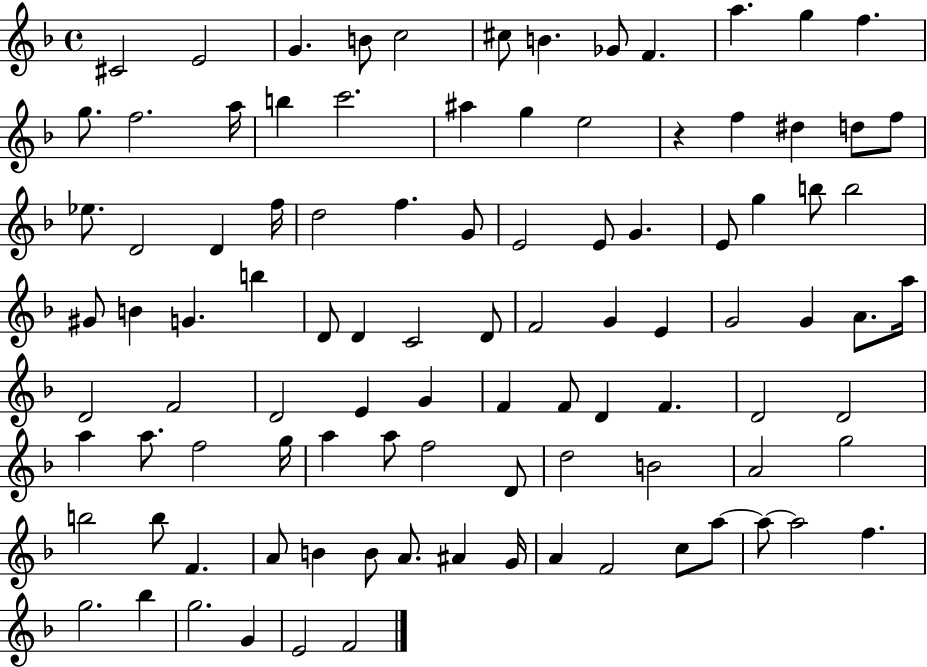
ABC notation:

X:1
T:
M:C
L:1/8
K:F
^C4 E4 | G3 =B c4 | ^c =B3 _G F3 | a3 g2 f3 |
g3/2 f6 a/2 | =b2 c'6 | ^a2 g2 e4 | z2 f2 ^d2 =d f |
_e3/2 D4 D2 f/2 | d4 f3 G | E4 E G3 | E g2 =b =b4 |
^G =B2 =G3 =b2 | D D2 C4 D | F4 G2 E2 | G4 G2 A3/2 a/2 |
D4 F4 | D4 E2 G2 | F2 F D2 F3 | D4 D4 |
a2 a3/2 f4 g/2 | a2 a f4 D | d4 =B4 | A4 g4 |
=b4 =b F3 | A =B2 =B A3/2 ^A2 G/2 | A2 F4 c a- | a- a4 f3 |
g6 b2 | g6 G2 | E4 F4 |]